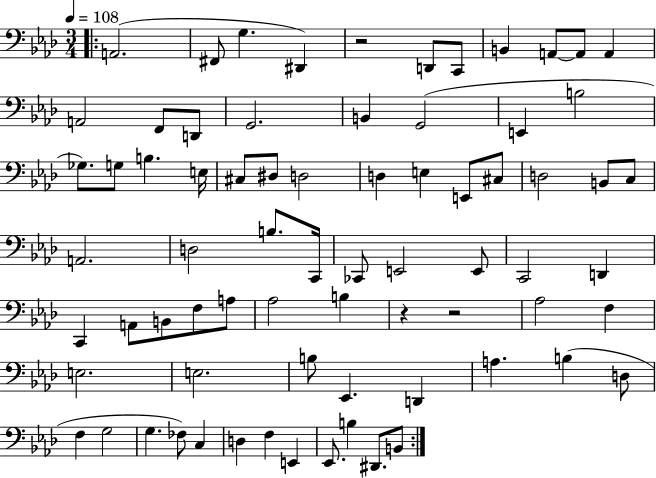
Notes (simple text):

A2/h. F#2/e G3/q. D#2/q R/h D2/e C2/e B2/q A2/e A2/e A2/q A2/h F2/e D2/e G2/h. B2/q G2/h E2/q B3/h Gb3/e. G3/e B3/q. E3/s C#3/e D#3/e D3/h D3/q E3/q E2/e C#3/e D3/h B2/e C3/e A2/h. D3/h B3/e. C2/s Cb2/e E2/h E2/e C2/h D2/q C2/q A2/e B2/e F3/e A3/e Ab3/h B3/q R/q R/h Ab3/h F3/q E3/h. E3/h. B3/e Eb2/q. D2/q A3/q. B3/q D3/e F3/q G3/h G3/q. Fb3/e C3/q D3/q F3/q E2/q Eb2/e. B3/q D#2/e. B2/e